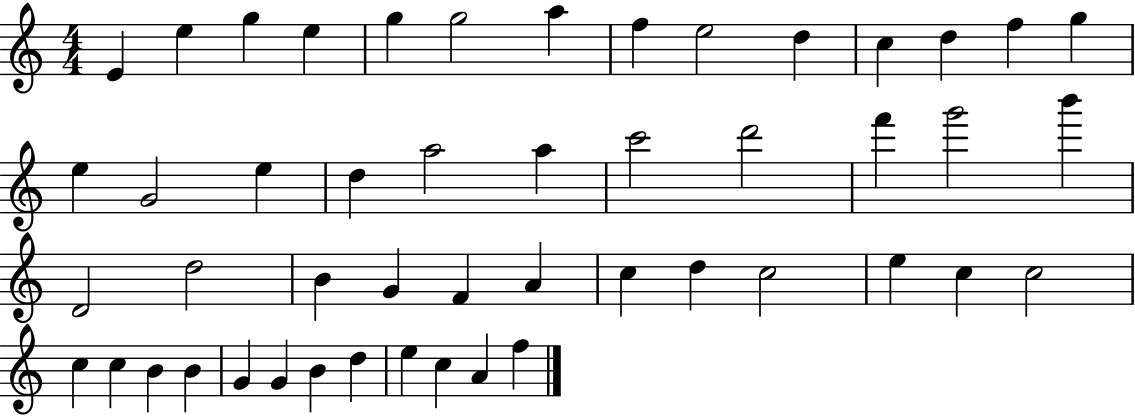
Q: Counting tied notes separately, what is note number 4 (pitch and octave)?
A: E5